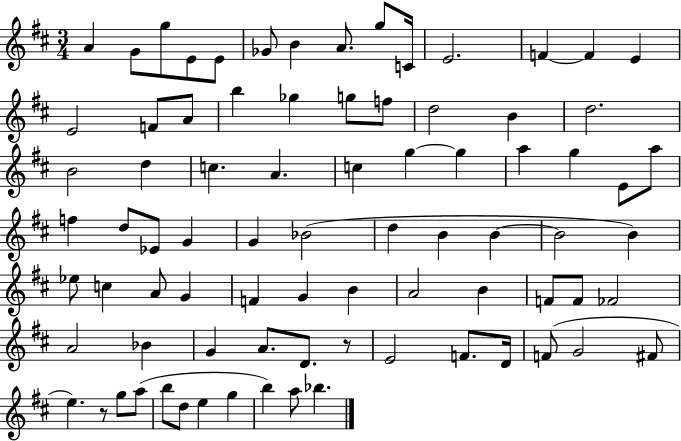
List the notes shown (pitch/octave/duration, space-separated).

A4/q G4/e G5/e E4/e E4/e Gb4/e B4/q A4/e. G5/e C4/s E4/h. F4/q F4/q E4/q E4/h F4/e A4/e B5/q Gb5/q G5/e F5/e D5/h B4/q D5/h. B4/h D5/q C5/q. A4/q. C5/q G5/q G5/q A5/q G5/q E4/e A5/e F5/q D5/e Eb4/e G4/q G4/q Bb4/h D5/q B4/q B4/q B4/h B4/q Eb5/e C5/q A4/e G4/q F4/q G4/q B4/q A4/h B4/q F4/e F4/e Fb4/h A4/h Bb4/q G4/q A4/e. D4/e. R/e E4/h F4/e. D4/s F4/e G4/h F#4/e E5/q. R/e G5/e A5/e B5/e D5/e E5/q G5/q B5/q A5/e Bb5/q.